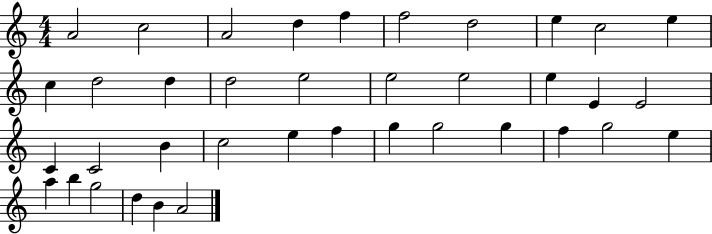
{
  \clef treble
  \numericTimeSignature
  \time 4/4
  \key c \major
  a'2 c''2 | a'2 d''4 f''4 | f''2 d''2 | e''4 c''2 e''4 | \break c''4 d''2 d''4 | d''2 e''2 | e''2 e''2 | e''4 e'4 e'2 | \break c'4 c'2 b'4 | c''2 e''4 f''4 | g''4 g''2 g''4 | f''4 g''2 e''4 | \break a''4 b''4 g''2 | d''4 b'4 a'2 | \bar "|."
}